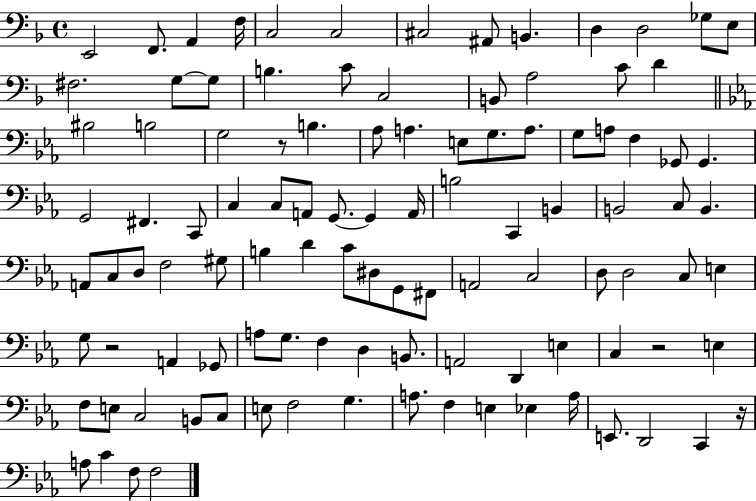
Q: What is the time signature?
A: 4/4